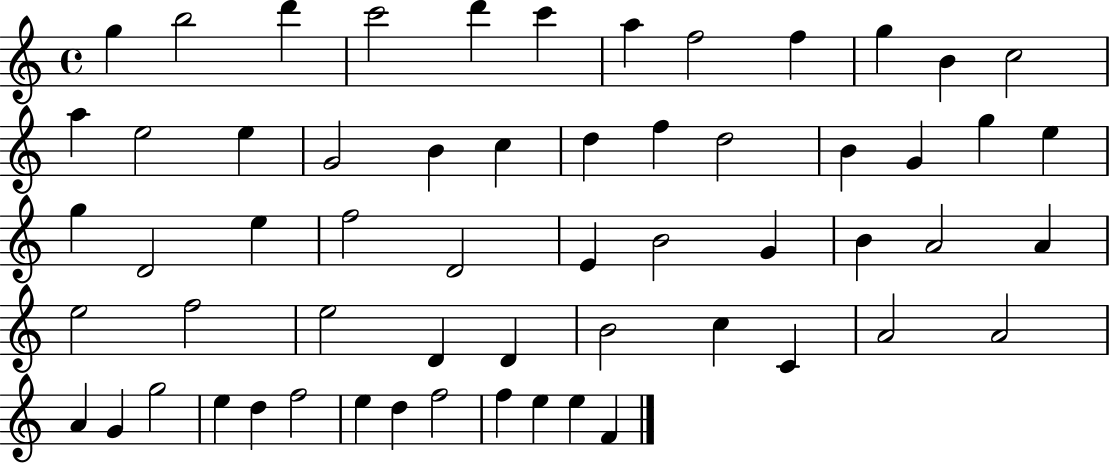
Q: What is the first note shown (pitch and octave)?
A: G5